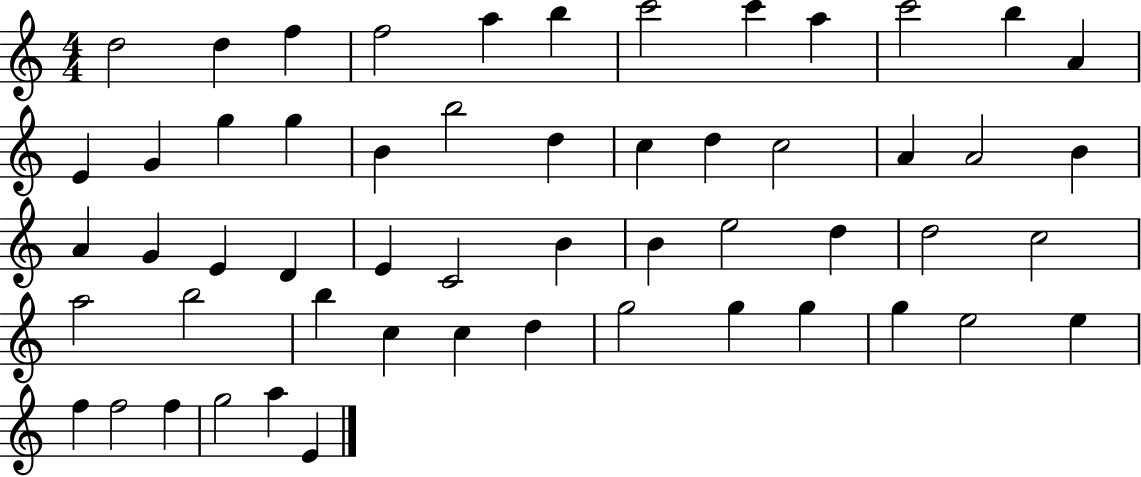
X:1
T:
M:4/4
L:1/8
K:C
d4 d2 f2 | f4 a2 b2 | c'4 c'2 a2 | c'4 b2 A2 |
E2 G2 g2 g2 | B2 b4 d2 | c2 d2 c4 | A2 A4 B2 |
A2 G2 E2 D2 | E2 C4 B2 | B2 e4 d2 | d4 c4 |
a4 b4 | b2 c2 c2 d2 | g4 g2 g2 | g2 e4 e2 |
f2 f4 f2 | g4 a2 E2 |]